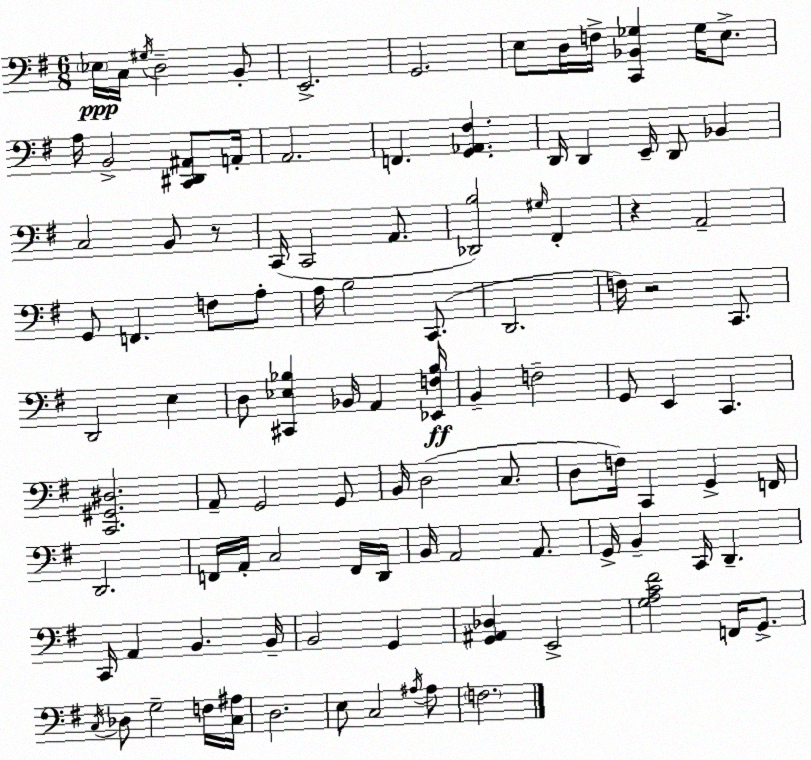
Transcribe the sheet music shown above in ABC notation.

X:1
T:
M:6/8
L:1/8
K:Em clef=bass
!ppp!_E,/2 C,/2 {/^G,/2} !tenuto!D,4 .B,, | !accent!E,,6 | G,,6 | E, D,/2 !accent!=F,/2 [C,,_B,,_G,]2 _G,/2 !accent!E,3/2 |
A,/2 !accent!B,,4 [C,,^D,,^A,,] .=A,,/2 | A,,6 | =F,,3 [G,,_A,,^F,]3 | D,,/2 D,,2 !tenuto!E,,/2 D,, _B,,2 |
C,4 B,, z | (C,,/2 C,,4 A,,3/2 | [_D,,B,]4) {^G,/2} .F,,2 | z2 !tenuto!A,,4 |
G,, =F,,3 =F, .A, | A,/2 B,4 (C,,3/2 | D,,6 | =F,/2) z4 C,,3/2 |
D,,4 E,2 | D, [^C,,_E,_B,]2 _B,,/2 A,,2 !ff![_E,,=F,_B,]/2 | !tenuto!B,,2 !tenuto!=F,4 | G,, E,,2 C,,3 |
[C,,^G,,^D,]6 | !tenuto!A,, G,,4 G,, | B,,/2 (D,4 C,3/2 | D, =F,/2) C,,2 !accent!G,,2 =F,,/2 |
D,,6 | =F,,/2 .A,,/2 C,4 =F,,/2 D,,/2 | B,,/2 A,,4 A,,3/2 | !accent!G,,/2 !tenuto!B,,2 C,,/2 !tenuto!D,,3 |
C,,/2 A,,2 B,,3 !tenuto!B,,/2 | B,,4 G,,2 | [G,,^A,,_D,]2 !accent!E,,4 | [G,A,CF]4 =F,,/2 !accent!G,,3/2 |
{/C,/2} _D, !tenuto!G,4 =F,/2 [C,^A,]/2 | D,6 | E, C,4 {/^A,/2} ^A, | =F,6 |]